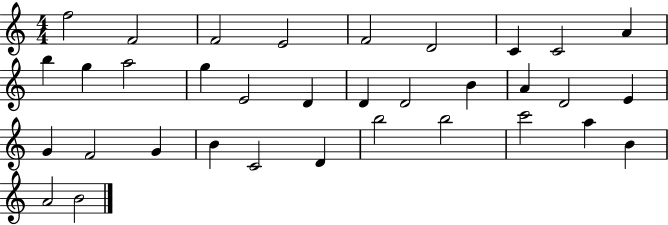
X:1
T:
M:4/4
L:1/8
K:C
f4 F4 | F4 E4 | F4 D4 | C2 C4 A2 |
b2 g2 a4 | g2 E4 D2 | D2 D4 B2 | A2 D4 E2 |
G2 F4 G2 | B2 C4 D2 | b4 b4 | c'4 a2 B2 |
A4 B4 |]